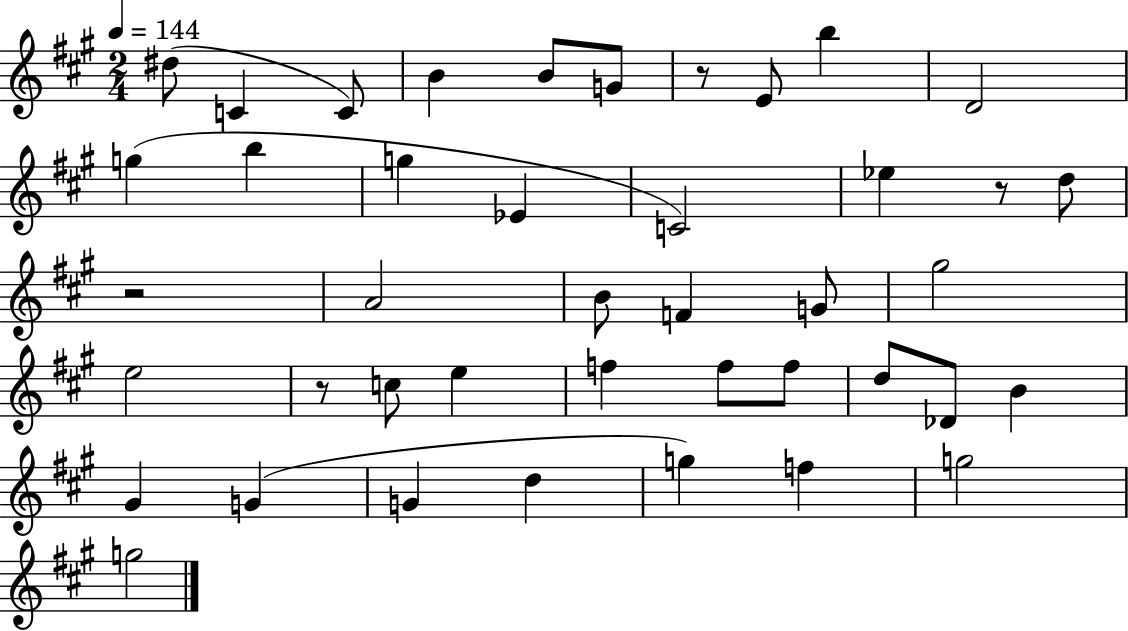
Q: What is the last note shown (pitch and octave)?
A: G5